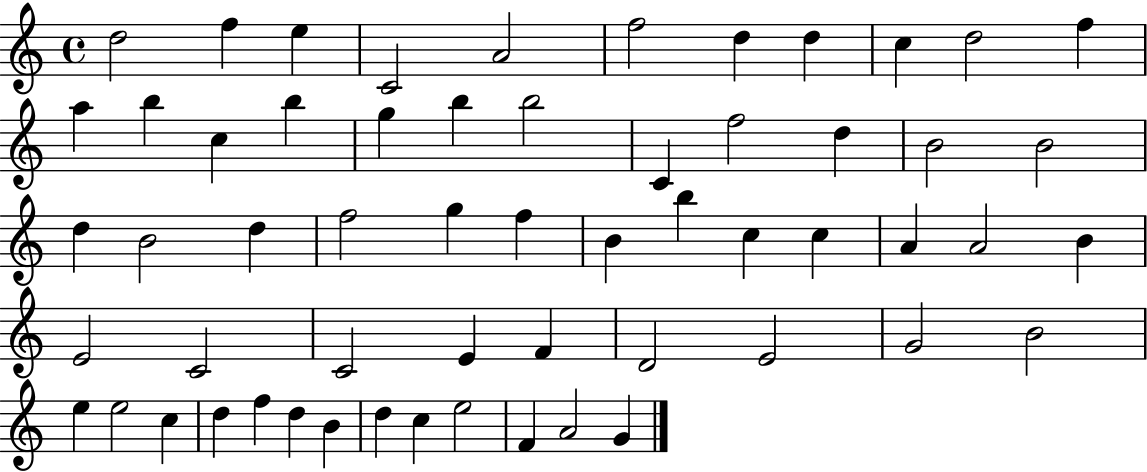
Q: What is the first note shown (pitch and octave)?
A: D5